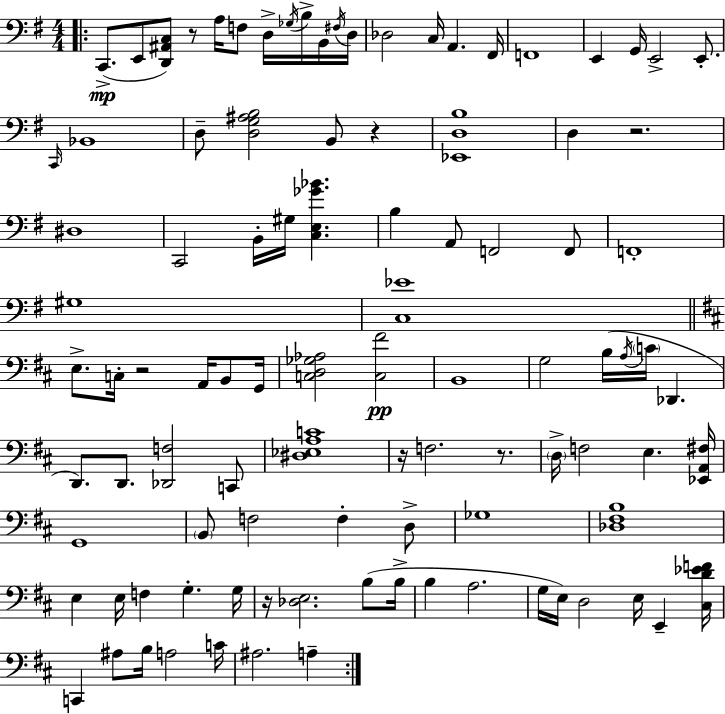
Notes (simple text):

C2/e. E2/e [D2,A#2,C3]/e R/e A3/s F3/e D3/s {Gb3/s} B3/s B2/s {F#3/s} D3/s Db3/h C3/s A2/q. F#2/s F2/w E2/q G2/s E2/h E2/e. {C2/s} Bb2/w D3/e [D3,G3,A#3,B3]/h B2/e R/q [Eb2,D3,B3]/w D3/q R/h. D#3/w C2/h B2/s G#3/s [C3,E3,Gb4,Bb4]/q. B3/q A2/e F2/h F2/e F2/w G#3/w [C3,Eb4]/w E3/e. C3/s R/h A2/s B2/e G2/s [C3,D3,Gb3,Ab3]/h [C3,F#4]/h B2/w G3/h B3/s {A3/s} C4/s Db2/q. D2/e. D2/e. [Db2,F3]/h C2/e [D#3,Eb3,A3,C4]/w R/s F3/h. R/e. D3/s F3/h E3/q. [Eb2,A2,F#3]/s G2/w B2/e F3/h F3/q D3/e Gb3/w [Db3,F#3,B3]/w E3/q E3/s F3/q G3/q. G3/s R/s [Db3,E3]/h. B3/e B3/s B3/q A3/h. G3/s E3/s D3/h E3/s E2/q [C#3,D4,Eb4,F4]/s C2/q A#3/e B3/s A3/h C4/s A#3/h. A3/q